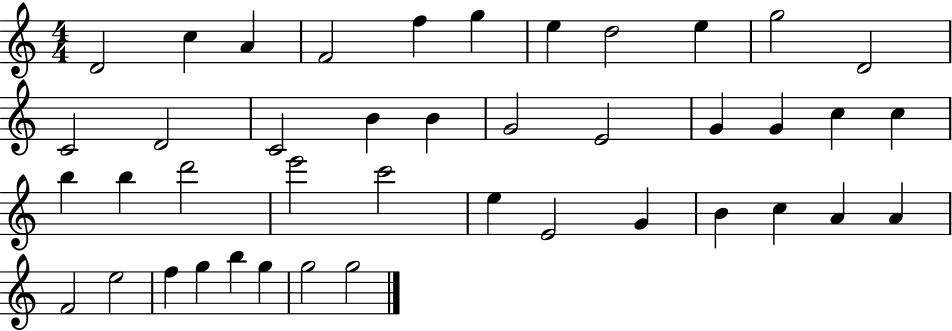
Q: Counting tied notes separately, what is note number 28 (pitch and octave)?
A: E5